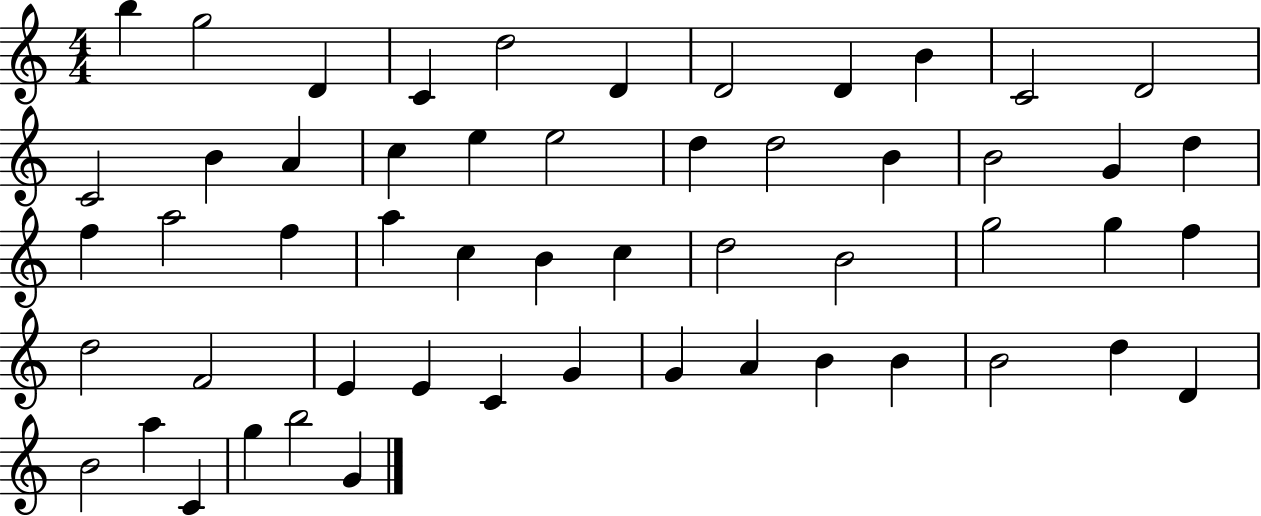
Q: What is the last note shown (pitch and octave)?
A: G4